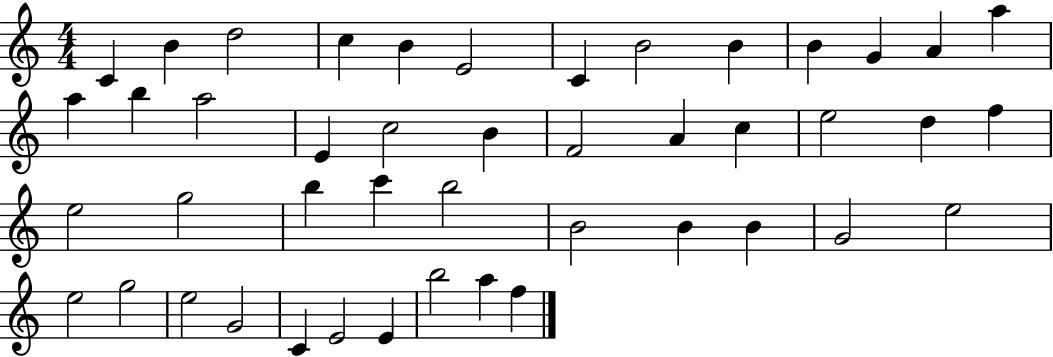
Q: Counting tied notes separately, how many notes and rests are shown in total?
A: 45